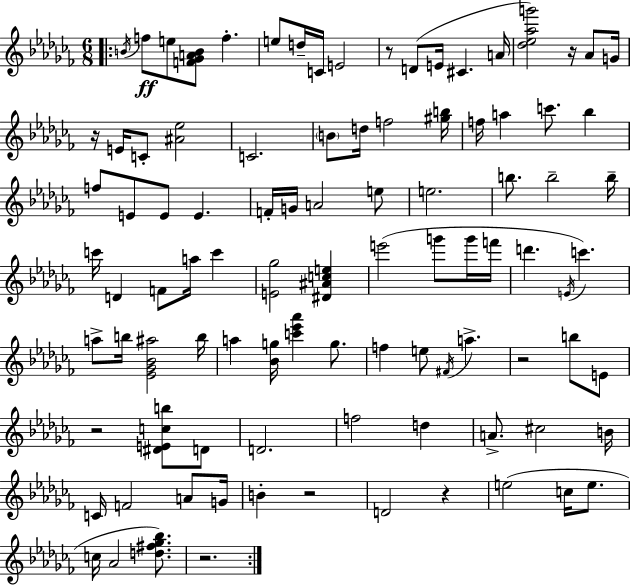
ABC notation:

X:1
T:
M:6/8
L:1/8
K:Abm
|: {/=B/2} !ff!=f =e [=FG=A=B] .=f3 | =e !tenuto!=d/2 =C/2 =E4 | z (=D =E/2 ^C3 =A/2 | [dea=g']4) z/2 A =G/2 |
z/2 =E/2 .=C [^A_e]4 | =C6 | =B =d/2 =f4 [^g=b]/2 | =f/2 =a2 =c'3/2 b2 |
=f =E =E =E3 | .=F/2 =G/2 =A4 =e | =e6 | =b3/2 !tenuto!=b4 !tenuto!=b/2 |
=c'/2 =D2 =F =a/2 =c'2 | [=Eg]4 [^D^A=c=e]2 | (=e'4 =g' =g'/2 =f'/2 | =d'3 {/=E/2} =c'3) |
!accent!=a =b/2 [EG_B^a]4 =b/2 | =a2 [B=g]/2 [=c'e'_a']2 =g3/2 | =f2 =e {/^F/2} !accent!=a3 | z4 =b =E |
z4 [^D=E=c=b] =D | =D6 | =f4 =d2 | !accent!=A3/2 ^c4 =B/2 |
=C/2 =F4 =A =G/2 | .=B2 z4 | =D4 z2 | (=e4 =c/2 =e3/2 |
=c/2 A4 [=d^fgb]3/2) | z6 :|